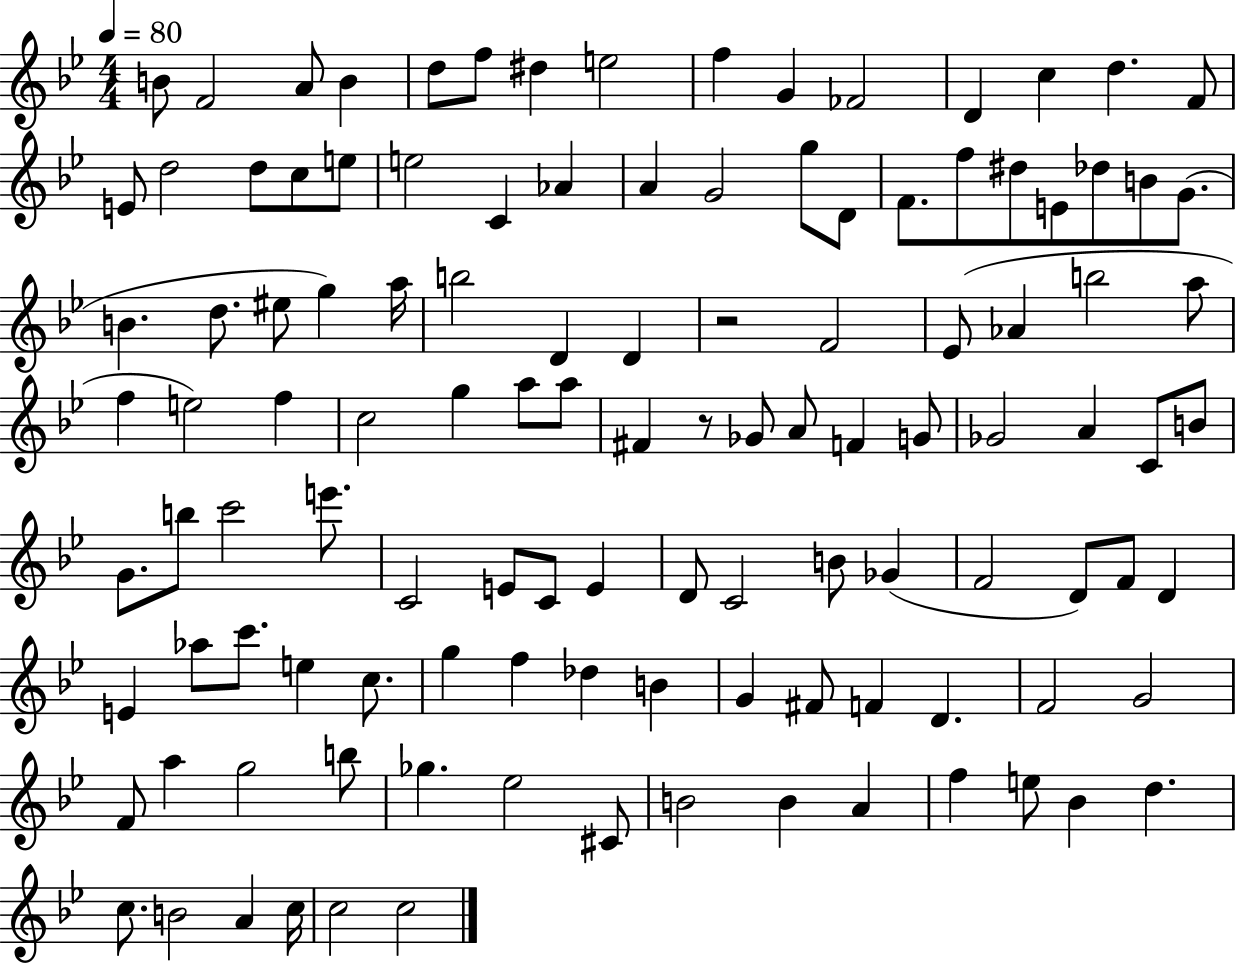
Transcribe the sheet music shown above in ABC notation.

X:1
T:
M:4/4
L:1/8
Q:1/4=80
K:Bb
=B F4 A =B2 | d f ^d2 =e4 | f2 G2 _F4 | D2 c2 d3 F |
=E d4 d c =e | =e4 C2 _A2 | A2 G4 g D | F3/2 f ^d =E _d =B (G3/2 |
=B3 d3/2 ^e g2) a/2 | =b4 D2 D2 | z4 F4 | (E _A2 =b4 =a |
f2 =e4) f2 | c4 g2 a a | ^F2 z _G A =F2 =G | _G4 A2 C =B |
G3/2 =b c'4 =e'3/2 | C4 =E C =E2 | D C4 =B (_G2 | F4 D) F D2 |
=E2 _a c'3/2 =e2 c3/2 | g2 f2 _d2 =B2 | G2 ^F =F2 D3 | F4 G4 |
F a2 g4 =b | _g3 e4 ^C | =B4 =B2 A2 | f2 =e B2 d3 |
c3/2 =B4 A2 c/2 | c4 c4 |]